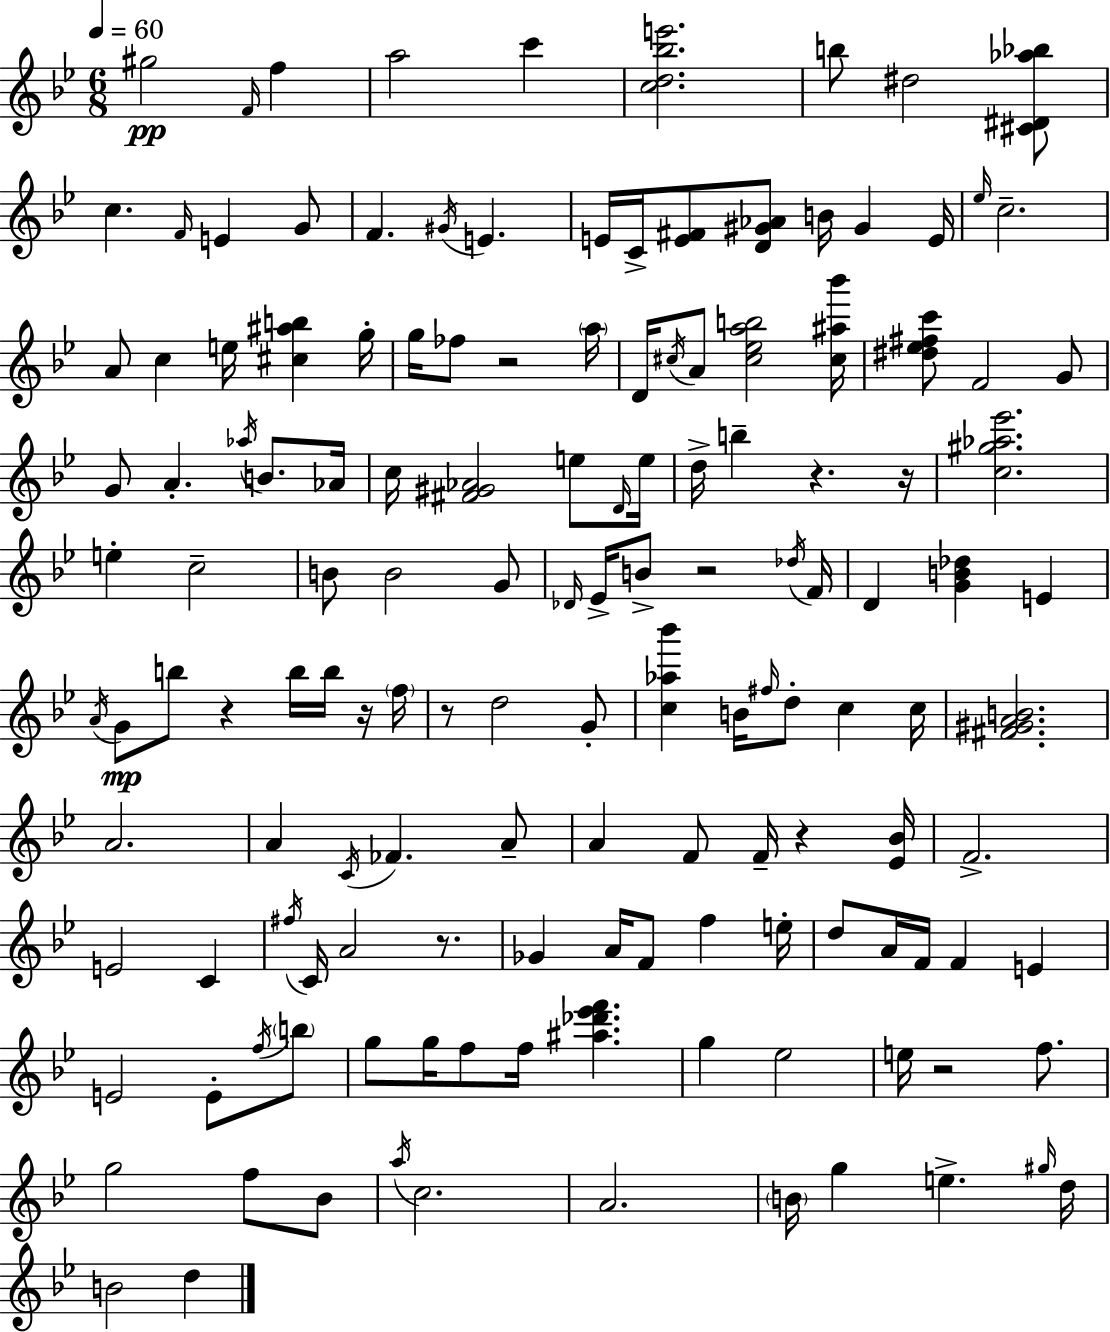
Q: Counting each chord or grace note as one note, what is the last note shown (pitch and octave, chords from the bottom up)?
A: D5